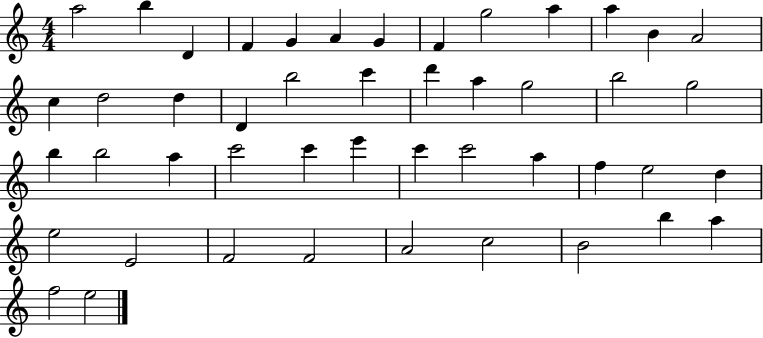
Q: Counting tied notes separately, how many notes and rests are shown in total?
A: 47